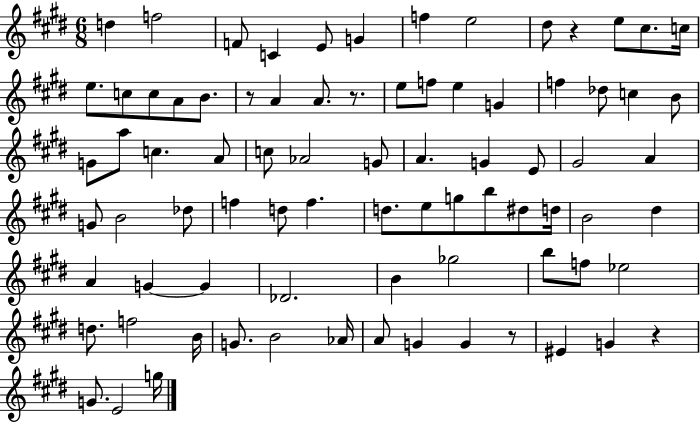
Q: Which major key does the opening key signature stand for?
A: E major